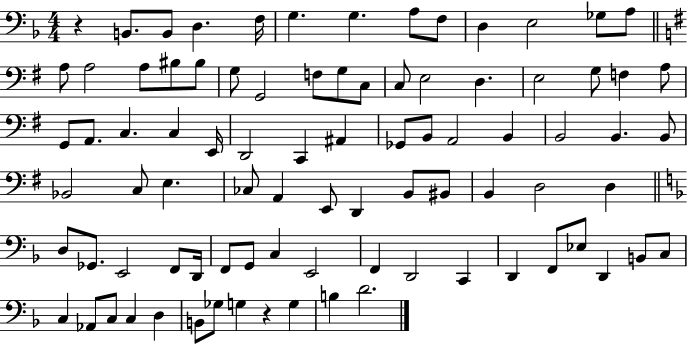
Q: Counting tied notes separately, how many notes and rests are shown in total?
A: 87